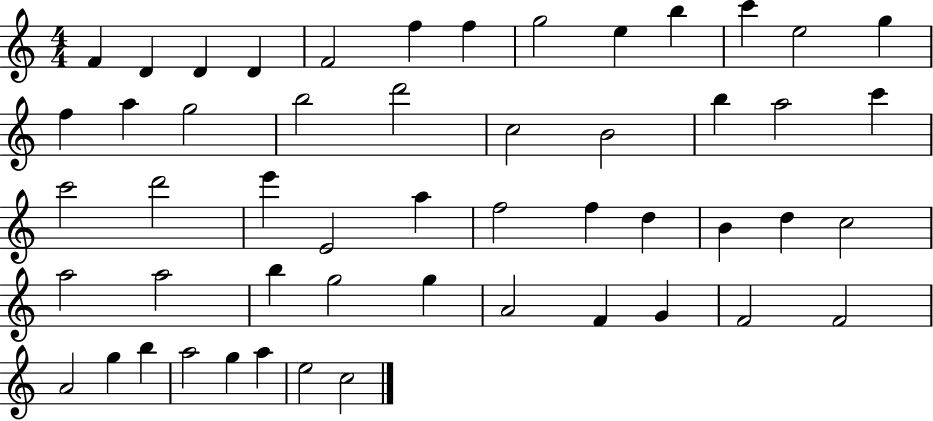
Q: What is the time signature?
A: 4/4